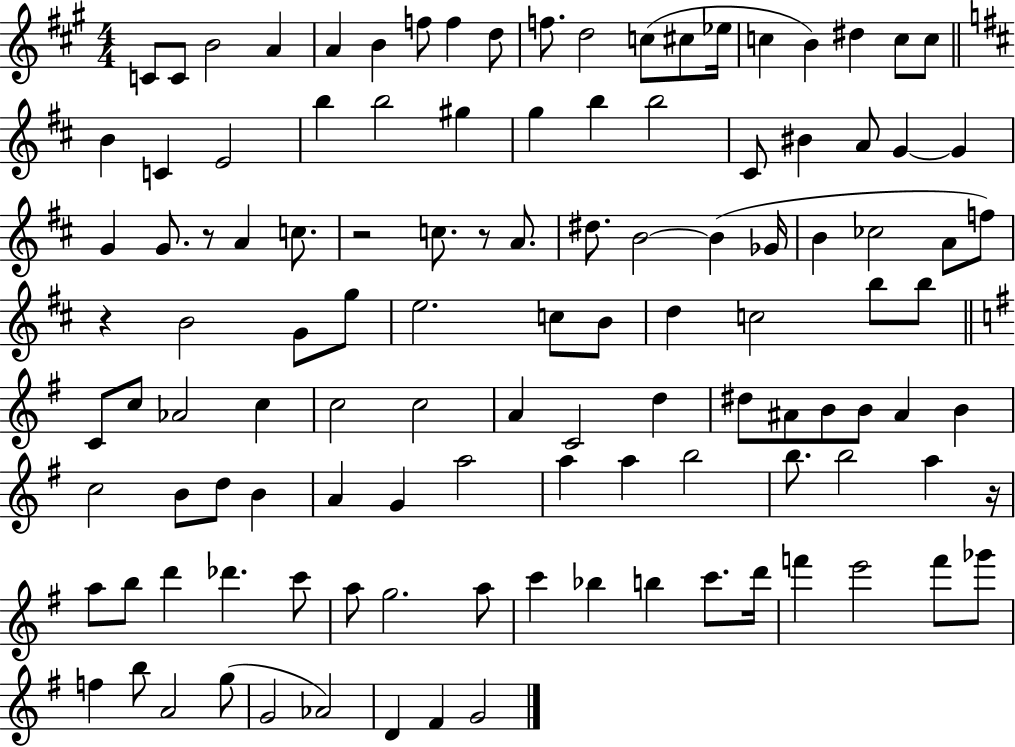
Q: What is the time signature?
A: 4/4